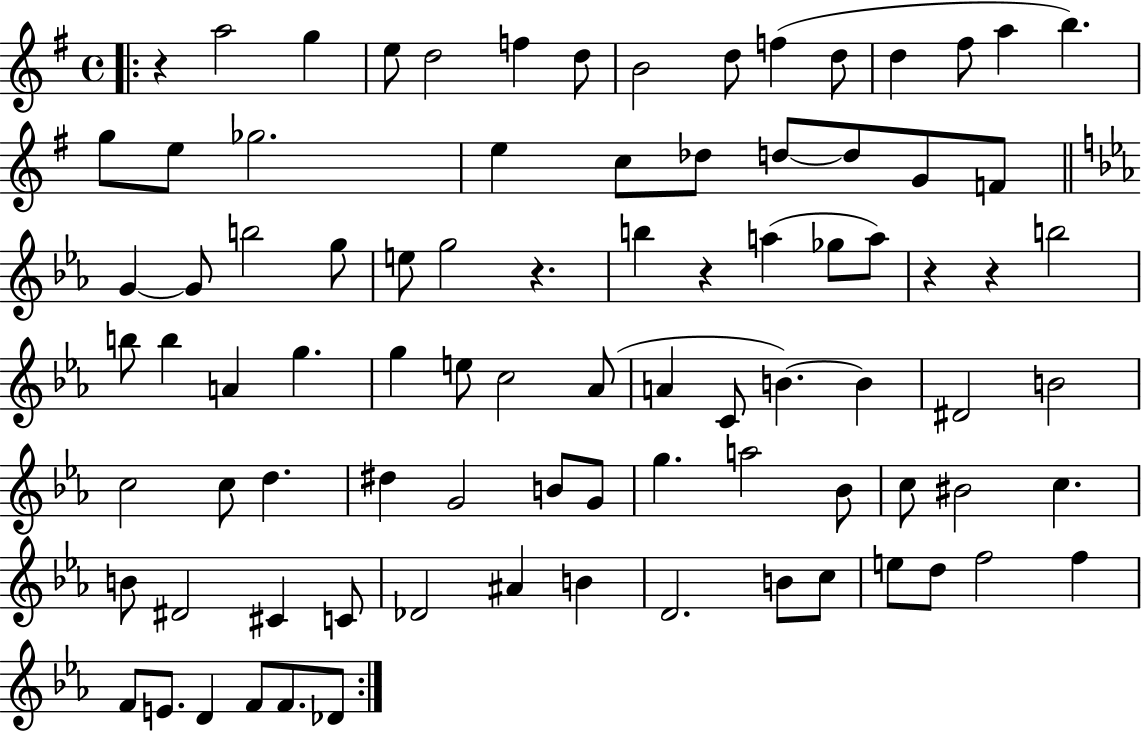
R/q A5/h G5/q E5/e D5/h F5/q D5/e B4/h D5/e F5/q D5/e D5/q F#5/e A5/q B5/q. G5/e E5/e Gb5/h. E5/q C5/e Db5/e D5/e D5/e G4/e F4/e G4/q G4/e B5/h G5/e E5/e G5/h R/q. B5/q R/q A5/q Gb5/e A5/e R/q R/q B5/h B5/e B5/q A4/q G5/q. G5/q E5/e C5/h Ab4/e A4/q C4/e B4/q. B4/q D#4/h B4/h C5/h C5/e D5/q. D#5/q G4/h B4/e G4/e G5/q. A5/h Bb4/e C5/e B#4/h C5/q. B4/e D#4/h C#4/q C4/e Db4/h A#4/q B4/q D4/h. B4/e C5/e E5/e D5/e F5/h F5/q F4/e E4/e. D4/q F4/e F4/e. Db4/e